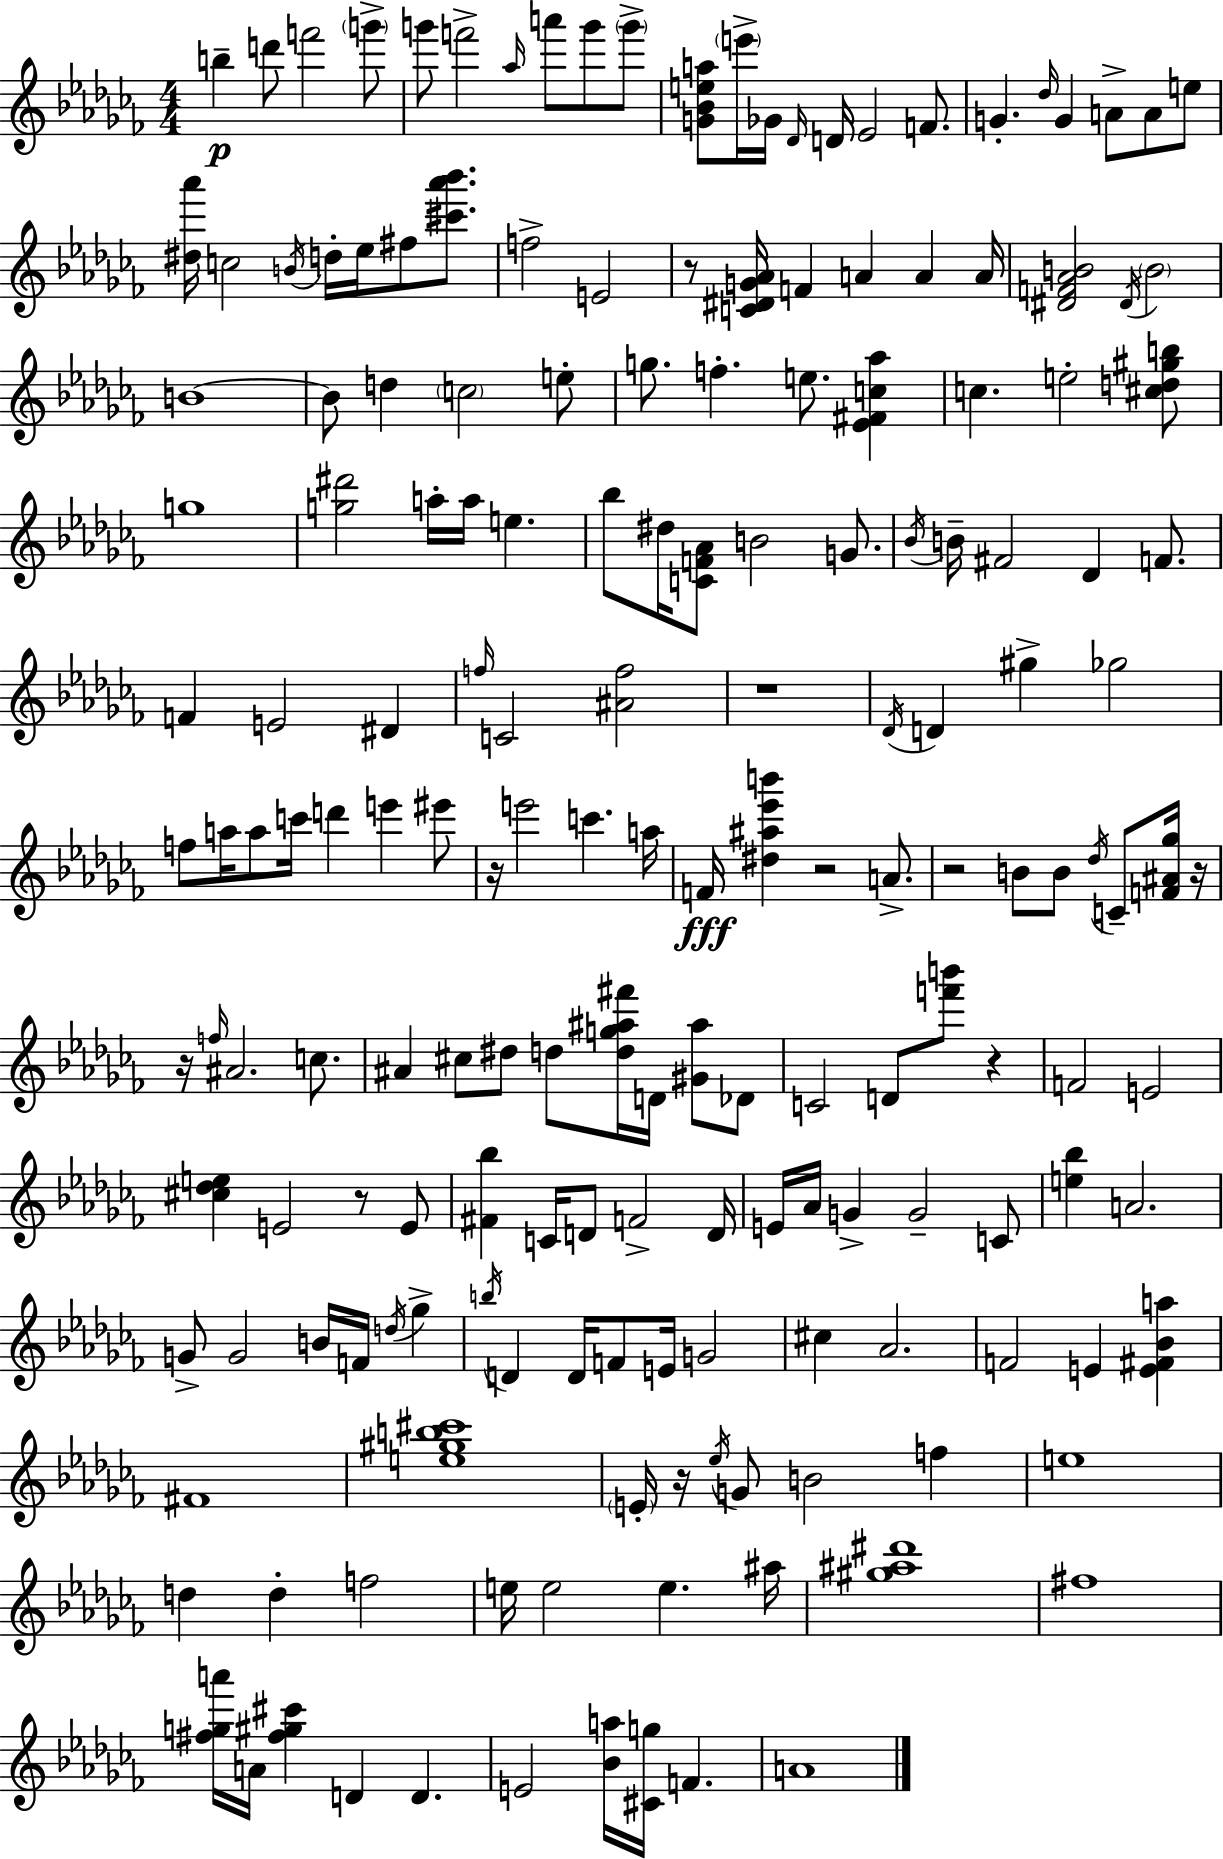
B5/q D6/e F6/h G6/e G6/e F6/h {Ab5/s} A6/e G6/e G6/e [G4,Bb4,E5,A5]/e E6/s Gb4/s {Db4/s} D4/s Eb4/h F4/e. G4/q. {Db5/s} G4/q A4/e A4/e E5/e [D#5,Ab6]/s C5/h {B4/s} D5/s Eb5/s F#5/e [C#6,Ab6,Bb6]/e. F5/h E4/h R/e [C4,D#4,G4,Ab4]/s F4/q A4/q A4/q A4/s [D#4,F4,Ab4,B4]/h {D#4/s} B4/h B4/w B4/e D5/q C5/h E5/e G5/e. F5/q. E5/e. [Eb4,F#4,C5,Ab5]/q C5/q. E5/h [C#5,D5,G#5,B5]/e G5/w [G5,D#6]/h A5/s A5/s E5/q. Bb5/e D#5/s [C4,F4,Ab4]/e B4/h G4/e. {Bb4/s} B4/s F#4/h Db4/q F4/e. F4/q E4/h D#4/q {F5/s} C4/h [A#4,F5]/h R/w {Db4/s} D4/q G#5/q Gb5/h F5/e A5/s A5/e C6/s D6/q E6/q E#6/e R/s E6/h C6/q. A5/s F4/s [D#5,A#5,Eb6,B6]/q R/h A4/e. R/h B4/e B4/e {Db5/s} C4/e [F4,A#4,Gb5]/s R/s R/s {F5/s} A#4/h. C5/e. A#4/q C#5/e D#5/e D5/e [D5,G5,A#5,F#6]/s D4/s [G#4,A#5]/e Db4/e C4/h D4/e [F6,B6]/e R/q F4/h E4/h [C#5,Db5,E5]/q E4/h R/e E4/e [F#4,Bb5]/q C4/s D4/e F4/h D4/s E4/s Ab4/s G4/q G4/h C4/e [E5,Bb5]/q A4/h. G4/e G4/h B4/s F4/s {D5/s} Gb5/q {B5/s} D4/q D4/s F4/e E4/s G4/h C#5/q Ab4/h. F4/h E4/q [E4,F#4,Bb4,A5]/q F#4/w [E5,G#5,B5,C#6]/w E4/s R/s {Eb5/s} G4/e B4/h F5/q E5/w D5/q D5/q F5/h E5/s E5/h E5/q. A#5/s [G#5,A#5,D#6]/w F#5/w [F#5,G5,A6]/s A4/s [F#5,G#5,C#6]/q D4/q D4/q. E4/h [Bb4,A5]/s [C#4,G5]/s F4/q. A4/w